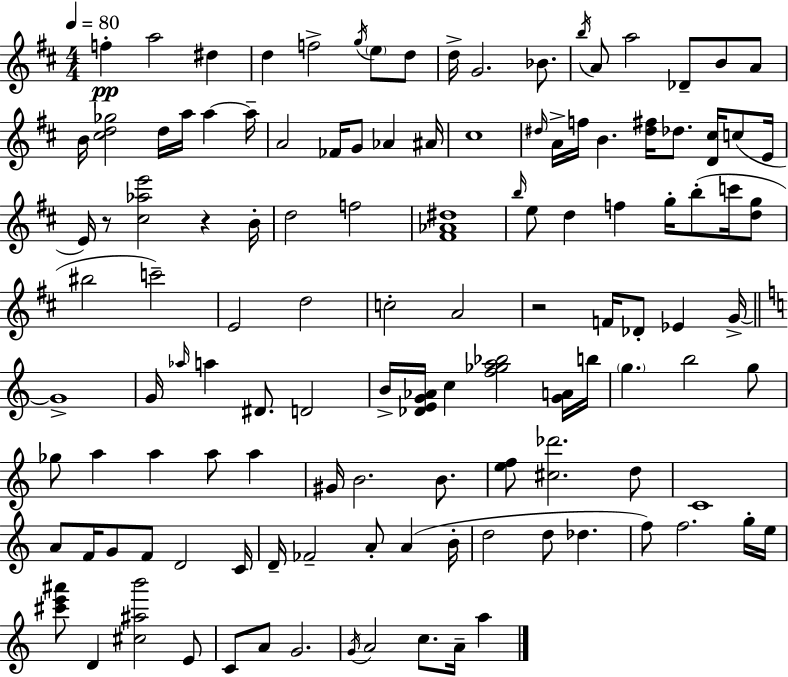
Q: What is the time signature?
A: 4/4